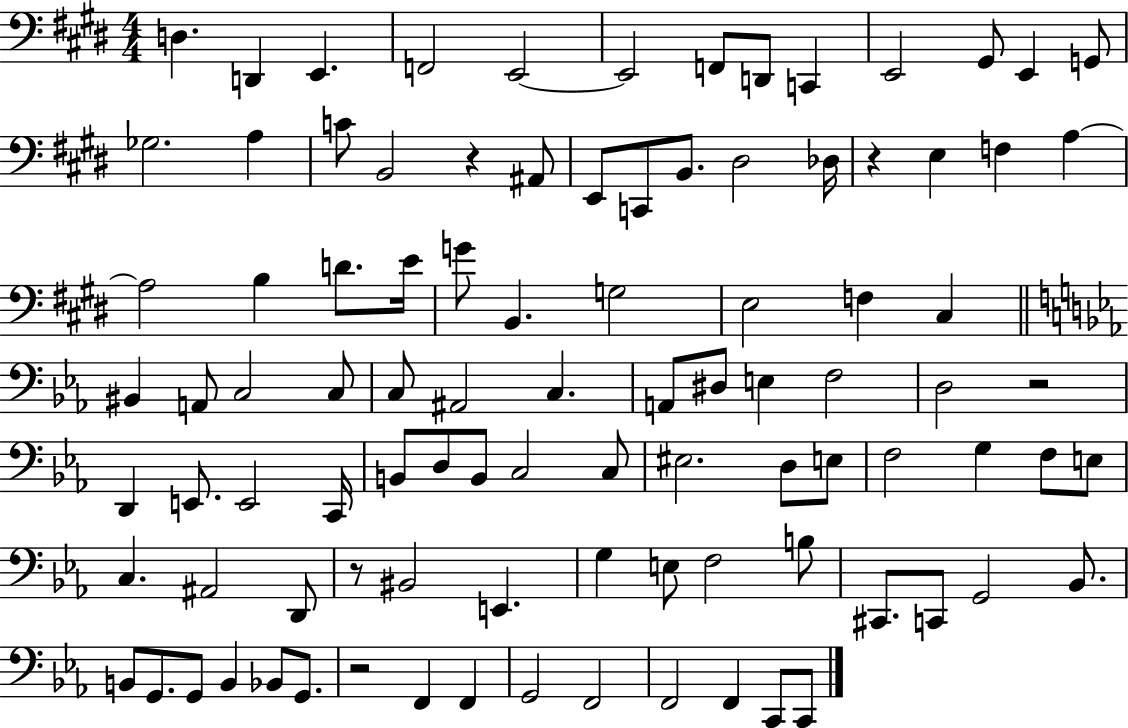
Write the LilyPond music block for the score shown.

{
  \clef bass
  \numericTimeSignature
  \time 4/4
  \key e \major
  d4. d,4 e,4. | f,2 e,2~ | e,2 f,8 d,8 c,4 | e,2 gis,8 e,4 g,8 | \break ges2. a4 | c'8 b,2 r4 ais,8 | e,8 c,8 b,8. dis2 des16 | r4 e4 f4 a4~ | \break a2 b4 d'8. e'16 | g'8 b,4. g2 | e2 f4 cis4 | \bar "||" \break \key ees \major bis,4 a,8 c2 c8 | c8 ais,2 c4. | a,8 dis8 e4 f2 | d2 r2 | \break d,4 e,8. e,2 c,16 | b,8 d8 b,8 c2 c8 | eis2. d8 e8 | f2 g4 f8 e8 | \break c4. ais,2 d,8 | r8 bis,2 e,4. | g4 e8 f2 b8 | cis,8. c,8 g,2 bes,8. | \break b,8 g,8. g,8 b,4 bes,8 g,8. | r2 f,4 f,4 | g,2 f,2 | f,2 f,4 c,8 c,8 | \break \bar "|."
}